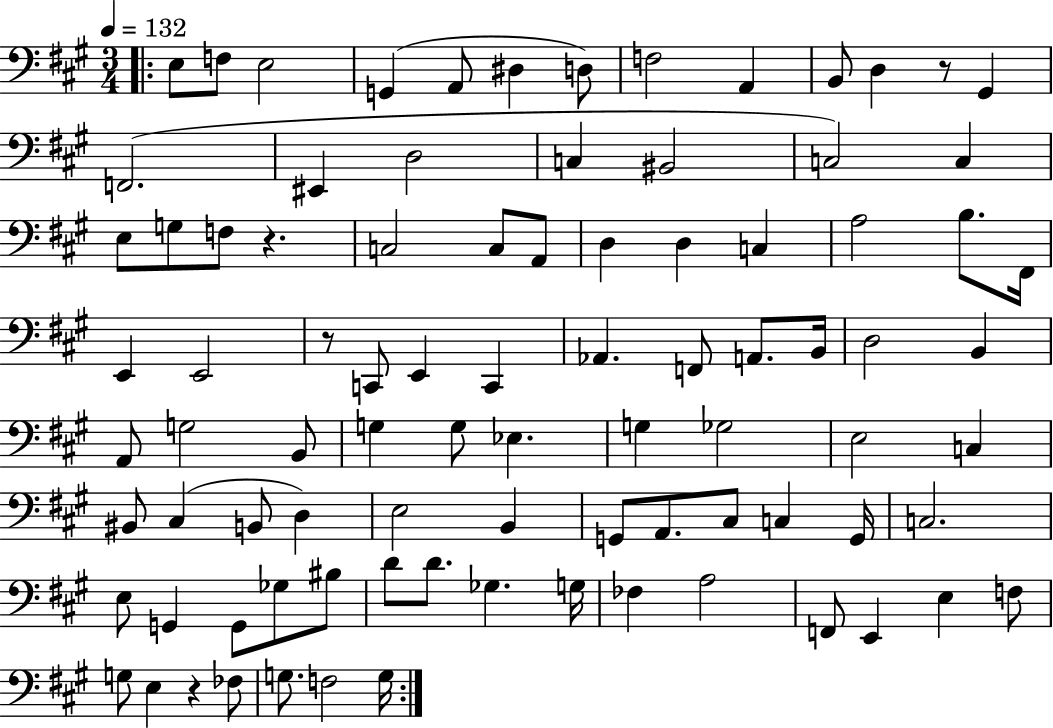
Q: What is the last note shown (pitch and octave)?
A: G3